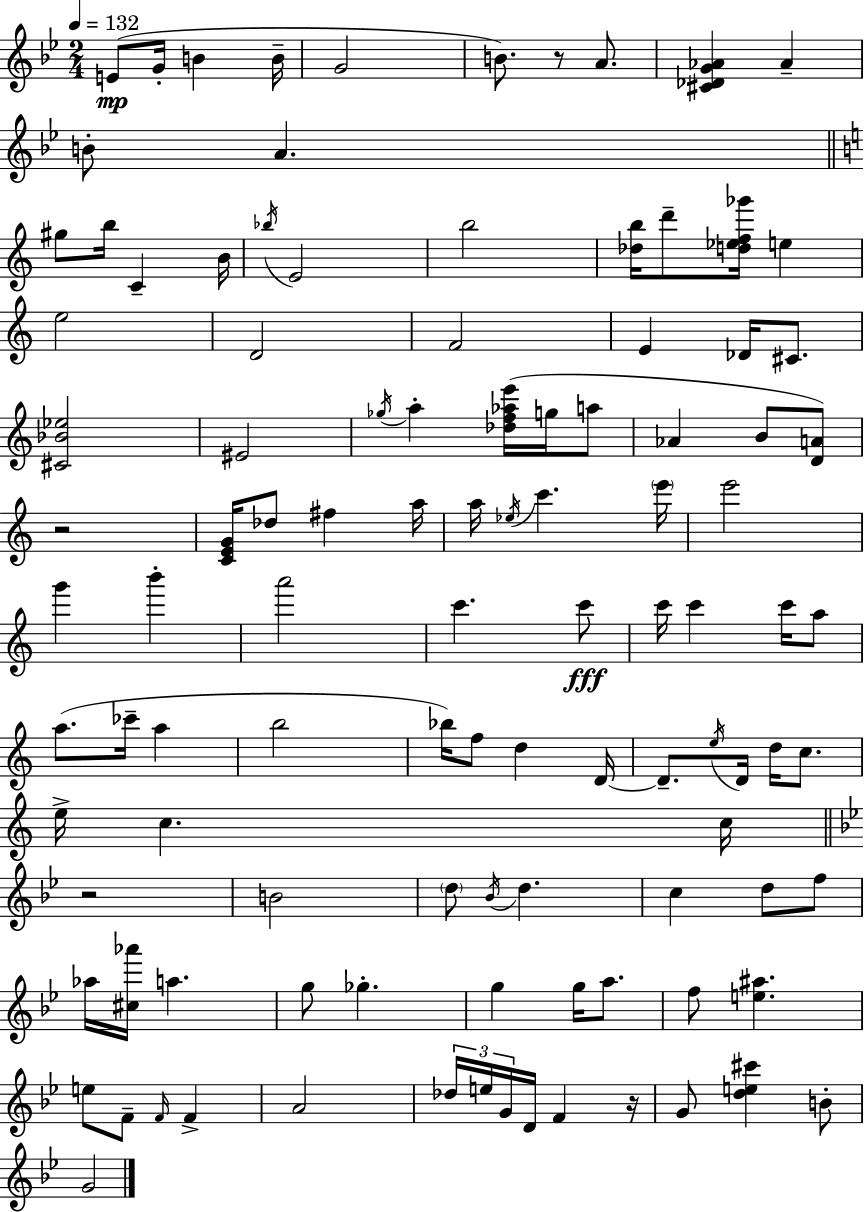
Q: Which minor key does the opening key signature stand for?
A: G minor